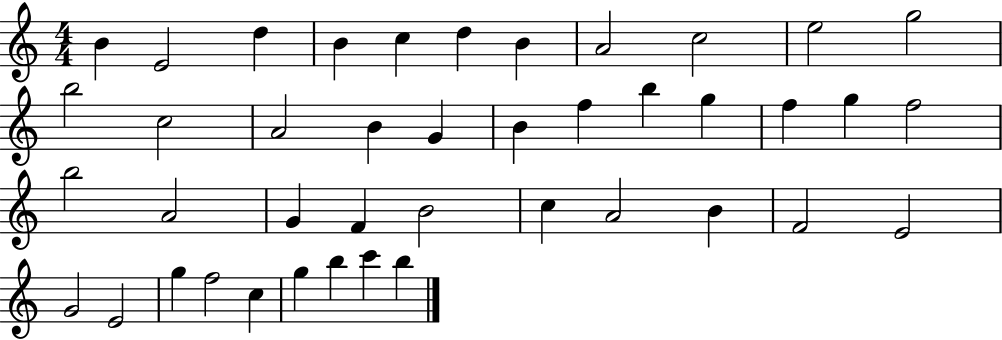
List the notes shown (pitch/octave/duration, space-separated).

B4/q E4/h D5/q B4/q C5/q D5/q B4/q A4/h C5/h E5/h G5/h B5/h C5/h A4/h B4/q G4/q B4/q F5/q B5/q G5/q F5/q G5/q F5/h B5/h A4/h G4/q F4/q B4/h C5/q A4/h B4/q F4/h E4/h G4/h E4/h G5/q F5/h C5/q G5/q B5/q C6/q B5/q